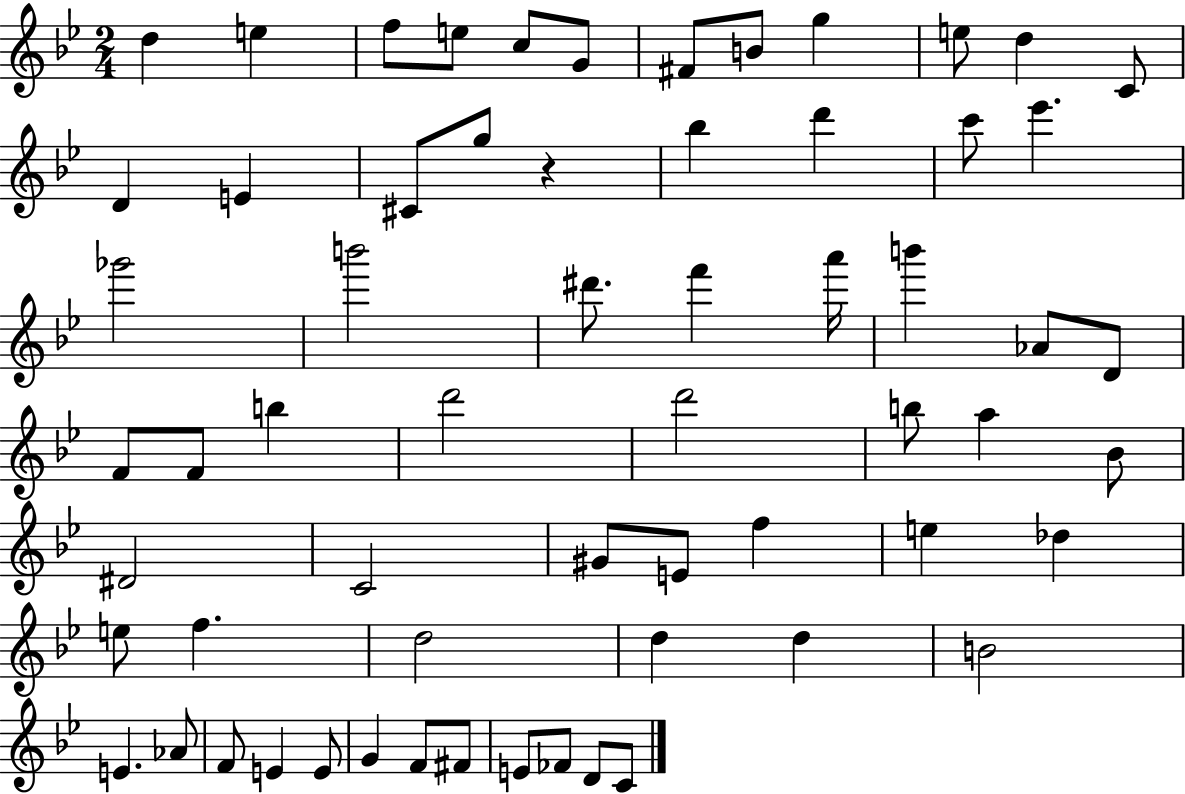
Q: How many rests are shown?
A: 1